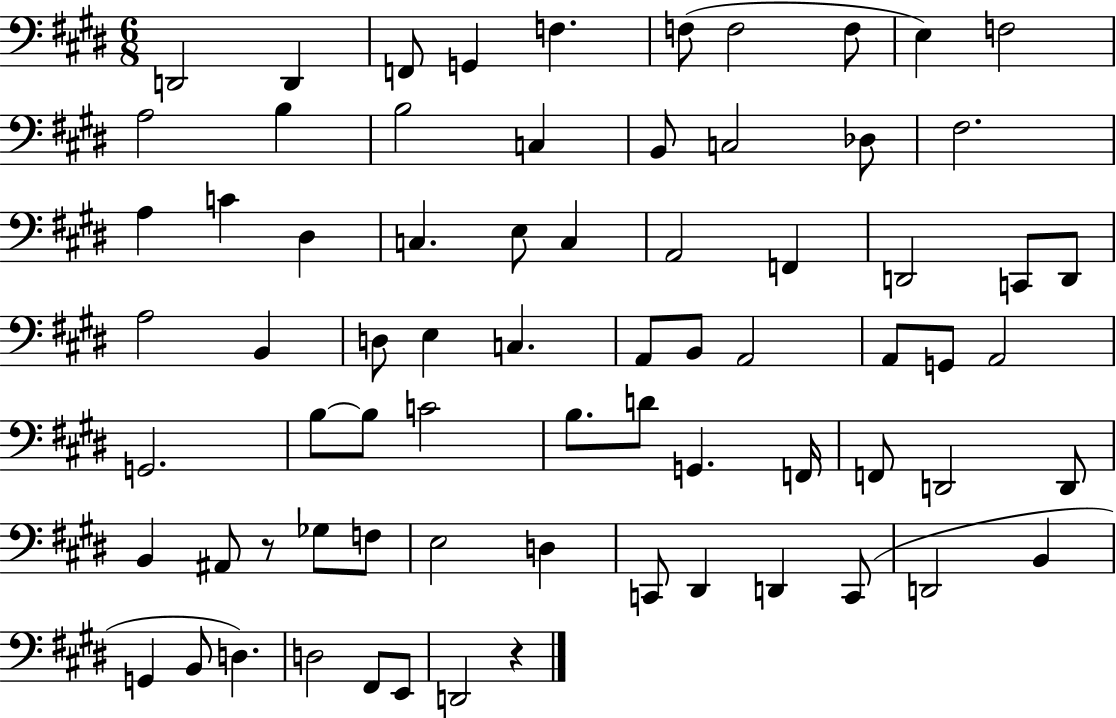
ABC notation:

X:1
T:
M:6/8
L:1/8
K:E clef=bass
=D,,4 =D,,2 | =F,, =G,,2 =F,3 | (=F, =F,4 =F, | E,2) =F,4 |
A,4 B,2 | B,4 =C,2 | B,, =C,4 _D, | F,6 |
A,2 =C2 D,2 | =C,3 E, =C,2 | A,,4 =F,,2 | =D,,4 =C,, =D,, |
A,4 B,,2 | =D, E,2 =C,3 | A,, B,, A,,4 | A,, =G,, A,,4 |
=G,,6 | B,- B, =C4 | B,3/2 =D =G,,3 =F,,/2 | =F,, =D,,4 =D,, |
B,,2 ^A,, z _G, =F, | E,4 =D,2 | =C,, D,,2 =D,,2 (=C,, | =D,,4 B,,2 |
=G,,2 B,, =D,3) | =D,4 F,, E,, | =D,,4 z2 |]